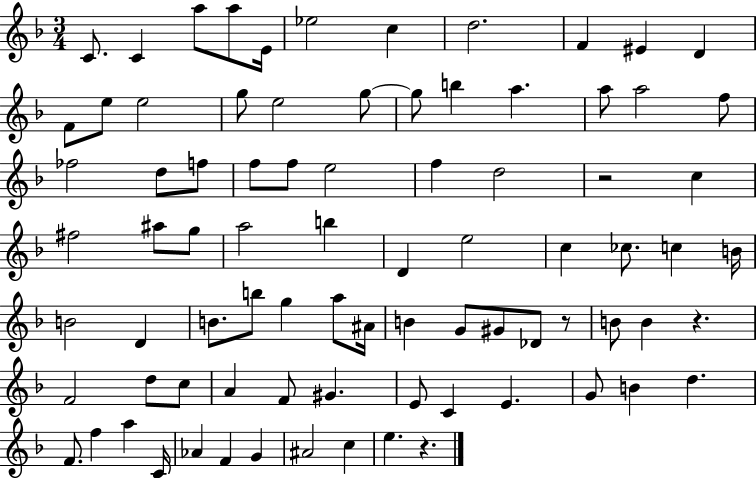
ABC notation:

X:1
T:
M:3/4
L:1/8
K:F
C3/2 C2 a a E/2 | _e4 c2 | d6 | F2 ^E2 D2 |
F e e4 | g e4 g- | g =b2 a3 | a a4 f |
_f4 d =f | f f e4 | f2 d4 | z4 c2 |
^f4 ^a g | a4 =b2 | D2 e4 | c2 _c3/2 =c2 =B/2 |
=B4 D2 | =B3/2 =b g2 a ^A/2 | =B2 G ^G _D z | =B =B2 z3 |
F4 d c | A2 F ^G3 | E C2 E3 | G =B2 d3 |
F3/2 f2 a2 C/2 | _A2 F2 G2 | ^A4 c2 | e3 z3 |]